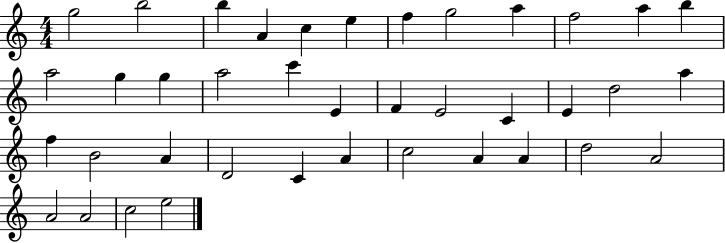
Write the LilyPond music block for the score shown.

{
  \clef treble
  \numericTimeSignature
  \time 4/4
  \key c \major
  g''2 b''2 | b''4 a'4 c''4 e''4 | f''4 g''2 a''4 | f''2 a''4 b''4 | \break a''2 g''4 g''4 | a''2 c'''4 e'4 | f'4 e'2 c'4 | e'4 d''2 a''4 | \break f''4 b'2 a'4 | d'2 c'4 a'4 | c''2 a'4 a'4 | d''2 a'2 | \break a'2 a'2 | c''2 e''2 | \bar "|."
}